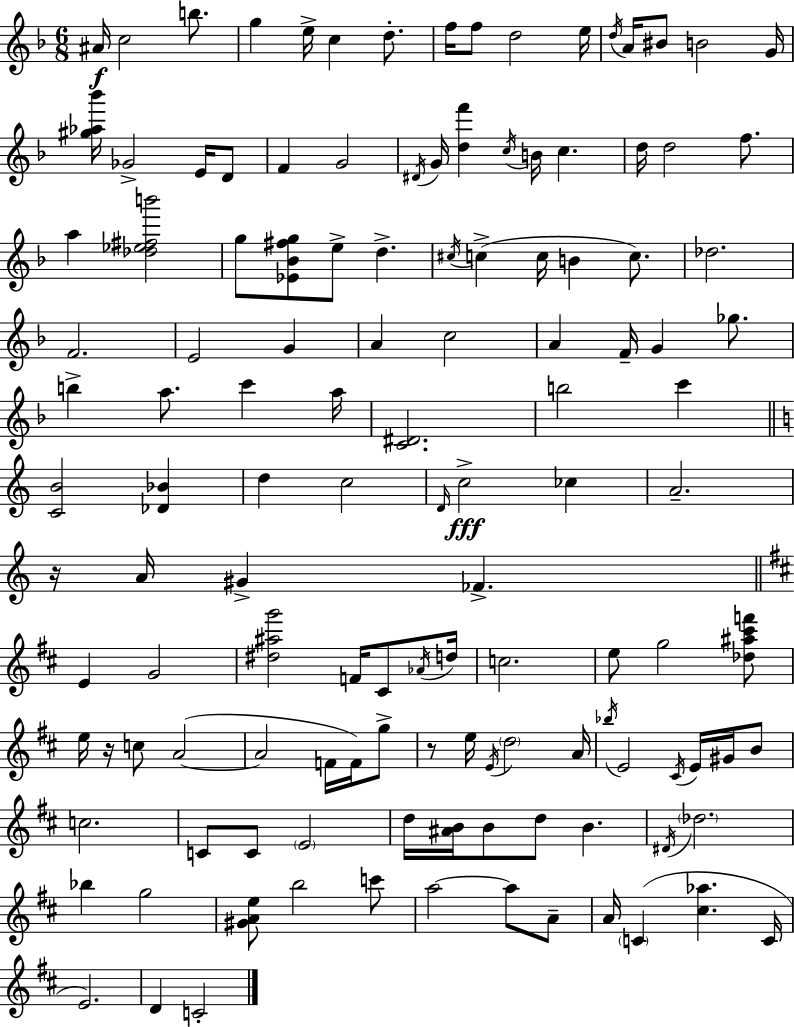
{
  \clef treble
  \numericTimeSignature
  \time 6/8
  \key f \major
  ais'16\f c''2 b''8. | g''4 e''16-> c''4 d''8.-. | f''16 f''8 d''2 e''16 | \acciaccatura { d''16 } a'16 bis'8 b'2 g'16 | \break <gis'' aes'' bes'''>16 ges'2-> e'16 d'8 | f'4 g'2 | \acciaccatura { dis'16 } g'16 <d'' f'''>4 \acciaccatura { c''16 } b'16 c''4. | d''16 d''2 f''8. | \break a''4 <des'' ees'' fis'' b'''>2 | g''8 <ees' bes' fis'' g''>8 e''8-> d''4.-> | \acciaccatura { cis''16 }( c''4-> c''16 b'4 c''8.) | des''2. | \break f'2. | e'2 g'4 | a'4 c''2 | a'4 f'16-- g'4 ges''8. | \break b''4-> a''8. c'''4 a''16 | <c' dis'>2. | b''2 c'''4 | \bar "||" \break \key a \minor <c' b'>2 <des' bes'>4 | d''4 c''2 | \grace { d'16 }\fff c''2-> ces''4 | a'2.-- | \break r16 a'16 gis'4-> fes'4.-> | \bar "||" \break \key d \major e'4 g'2 | <dis'' ais'' g'''>2 f'16 cis'8 \acciaccatura { aes'16 } d''16 | c''2. | e''8 g''2 <des'' ais'' cis''' f'''>8 | \break e''16 r16 c''8 a'2~( | a'2 f'16 f'16) g''8-> | r8 e''16 \acciaccatura { e'16 } \parenthesize d''2 a'16 | \acciaccatura { bes''16 } e'2 \acciaccatura { cis'16 } e'16 gis'16 b'8 | \break c''2. | c'8 c'8 \parenthesize e'2 | d''16 <ais' b'>16 b'8 d''8 b'4. | \acciaccatura { dis'16 } \parenthesize des''2. | \break bes''4 g''2 | <gis' a' e''>8 b''2 c'''8 | a''2~ a''8 a'8-- | a'16 \parenthesize c'4( <cis'' aes''>4. c'16 | \break e'2.) | d'4 c'2-. | \bar "|."
}